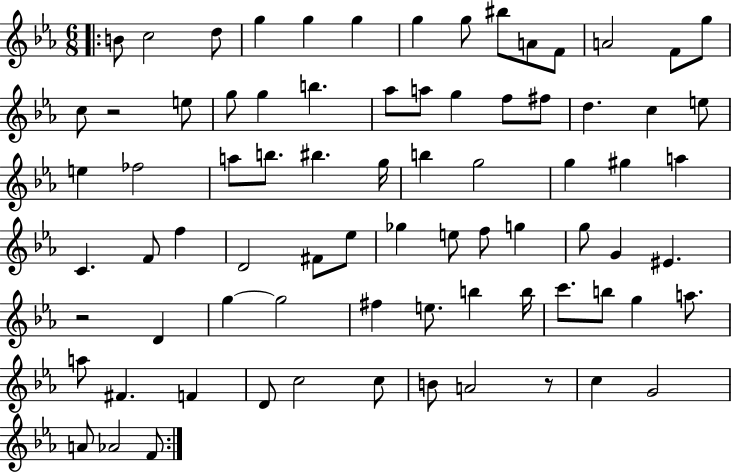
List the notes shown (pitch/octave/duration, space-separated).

B4/e C5/h D5/e G5/q G5/q G5/q G5/q G5/e B#5/e A4/e F4/e A4/h F4/e G5/e C5/e R/h E5/e G5/e G5/q B5/q. Ab5/e A5/e G5/q F5/e F#5/e D5/q. C5/q E5/e E5/q Fb5/h A5/e B5/e. B#5/q. G5/s B5/q G5/h G5/q G#5/q A5/q C4/q. F4/e F5/q D4/h F#4/e Eb5/e Gb5/q E5/e F5/e G5/q G5/e G4/q E#4/q. R/h D4/q G5/q G5/h F#5/q E5/e. B5/q B5/s C6/e. B5/e G5/q A5/e. A5/e F#4/q. F4/q D4/e C5/h C5/e B4/e A4/h R/e C5/q G4/h A4/e Ab4/h F4/e